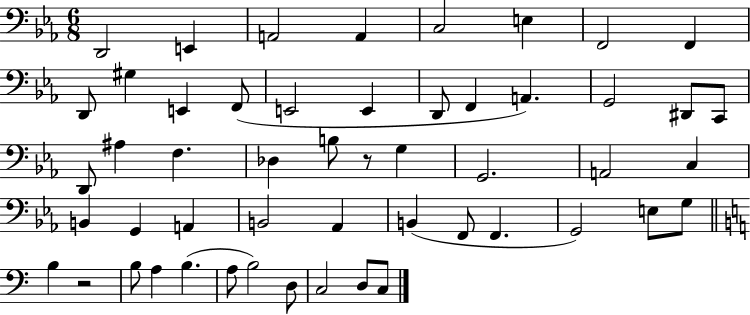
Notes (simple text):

D2/h E2/q A2/h A2/q C3/h E3/q F2/h F2/q D2/e G#3/q E2/q F2/e E2/h E2/q D2/e F2/q A2/q. G2/h D#2/e C2/e D2/e A#3/q F3/q. Db3/q B3/e R/e G3/q G2/h. A2/h C3/q B2/q G2/q A2/q B2/h Ab2/q B2/q F2/e F2/q. G2/h E3/e G3/e B3/q R/h B3/e A3/q B3/q. A3/e B3/h D3/e C3/h D3/e C3/e